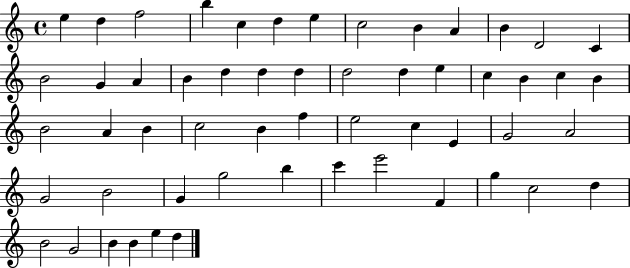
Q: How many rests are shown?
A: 0